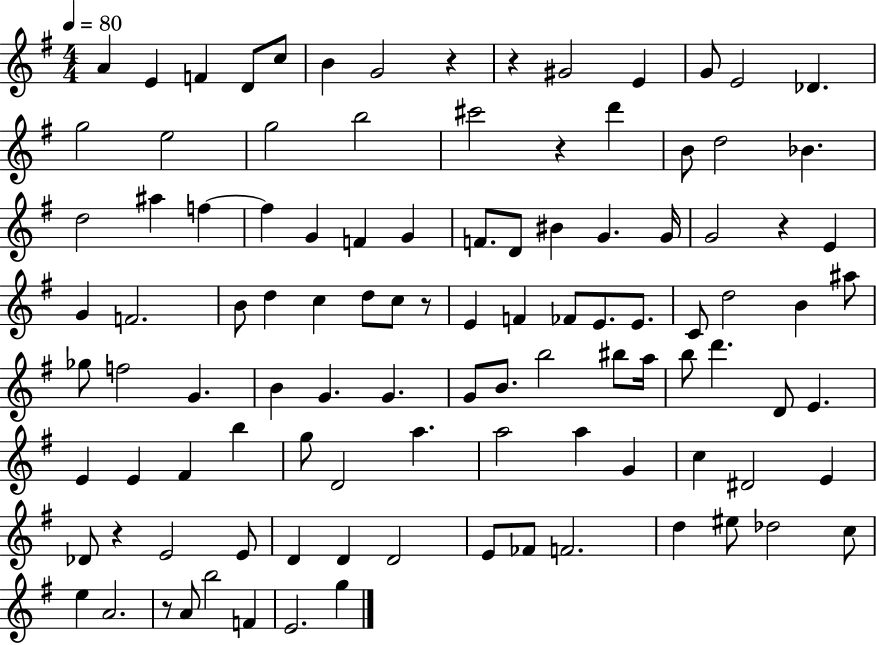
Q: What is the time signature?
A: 4/4